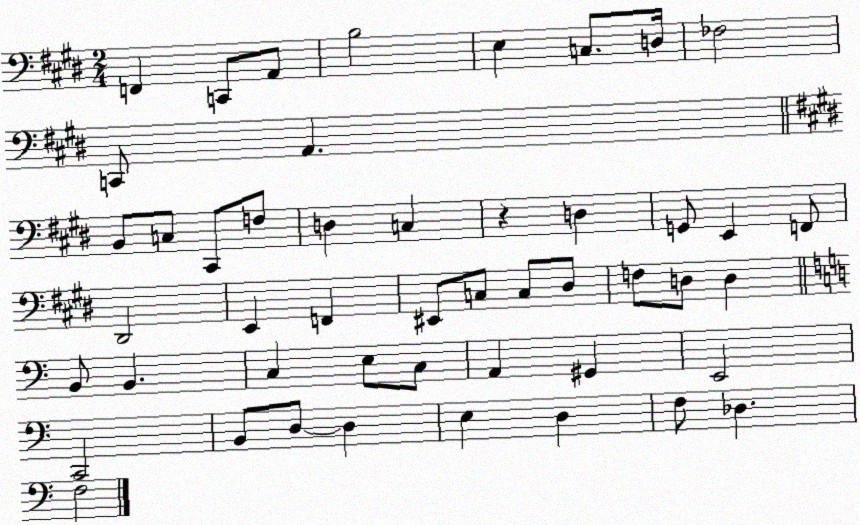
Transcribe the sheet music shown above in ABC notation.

X:1
T:
M:2/4
L:1/8
K:E clef=bass
=F,,2 =C,, A,, | B,4 | E,2 =C,3/2 =D,/2 | _F,4 |
=C,, A,,3 ||
K:E clef=bass
B,, =C, ^C,, =F, | =D,2 =C,2 | z2 =D,2 | =G,, E,,2 =F,, |
D,,4 | E,,2 =F,,2 | ^E,, =C, =C, D, | =F, =D, =D,2 ||
K:C clef=bass
B,, B,,3 | C,2 E, C, | A,,2 ^G,,2 | E,,4 |
C,,4 | B,, D,- D,2 | E,2 D,2 | F, _D,3 |
F,4 |]